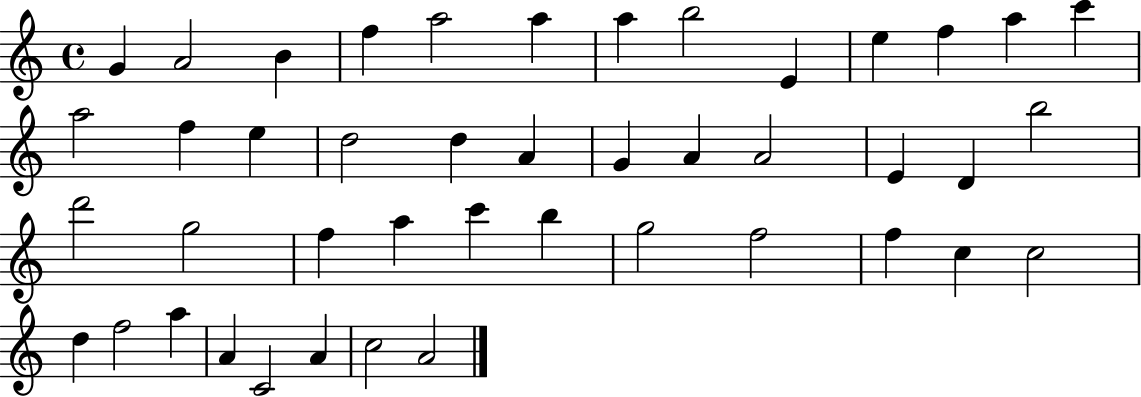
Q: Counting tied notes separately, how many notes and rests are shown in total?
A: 44